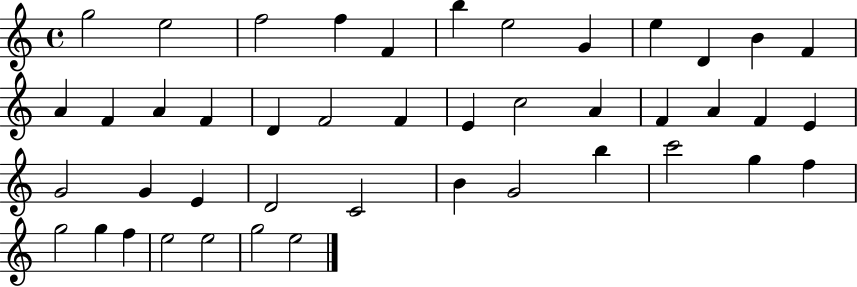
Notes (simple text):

G5/h E5/h F5/h F5/q F4/q B5/q E5/h G4/q E5/q D4/q B4/q F4/q A4/q F4/q A4/q F4/q D4/q F4/h F4/q E4/q C5/h A4/q F4/q A4/q F4/q E4/q G4/h G4/q E4/q D4/h C4/h B4/q G4/h B5/q C6/h G5/q F5/q G5/h G5/q F5/q E5/h E5/h G5/h E5/h